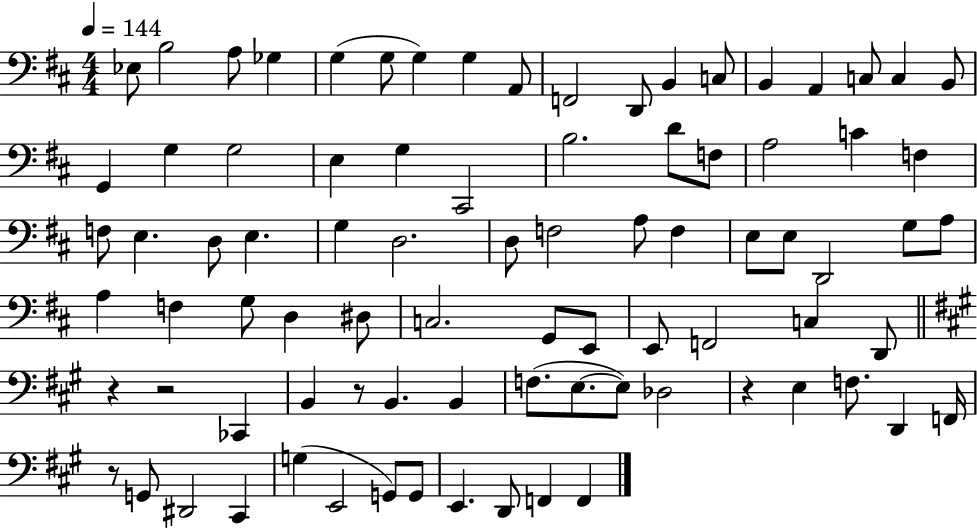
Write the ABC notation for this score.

X:1
T:
M:4/4
L:1/8
Q:1/4=144
K:D clef=bass
_E, B,4 A, _G,2 | (G,2 G, G,2) G,2 A,, | =F,,4 D,, B,,2 =C, | B,,2 A,,2 =C, =C,2 B,, |
G,,2 G,2 G,4 | E,2 G,2 C,,4 | B,6 D =F, | A,4 =C2 =F,2 |
=F, E,3 D, E,3 | G,2 D,6 | D, =F,4 A, =F,2 | E, E, D,,4 G, A, |
A,2 =F,2 G, D,2 ^D, | =C,6 G,, E,, | E,, =F,,4 =C,2 D,, ||
K:A clef=bass
z2 z4 _C,,2 | B,,2 z B,,3 B,,2 | (=F,3/2 E,3/2- E,) _D,4 | z2 E,2 =F,3/2 D,,2 =F,,/2 |
z =G,, ^D,,4 C,,2 | (=G,2 E,,4 =G,,) =G,, | E,,3 D,, =F,,2 =F,,2 |]